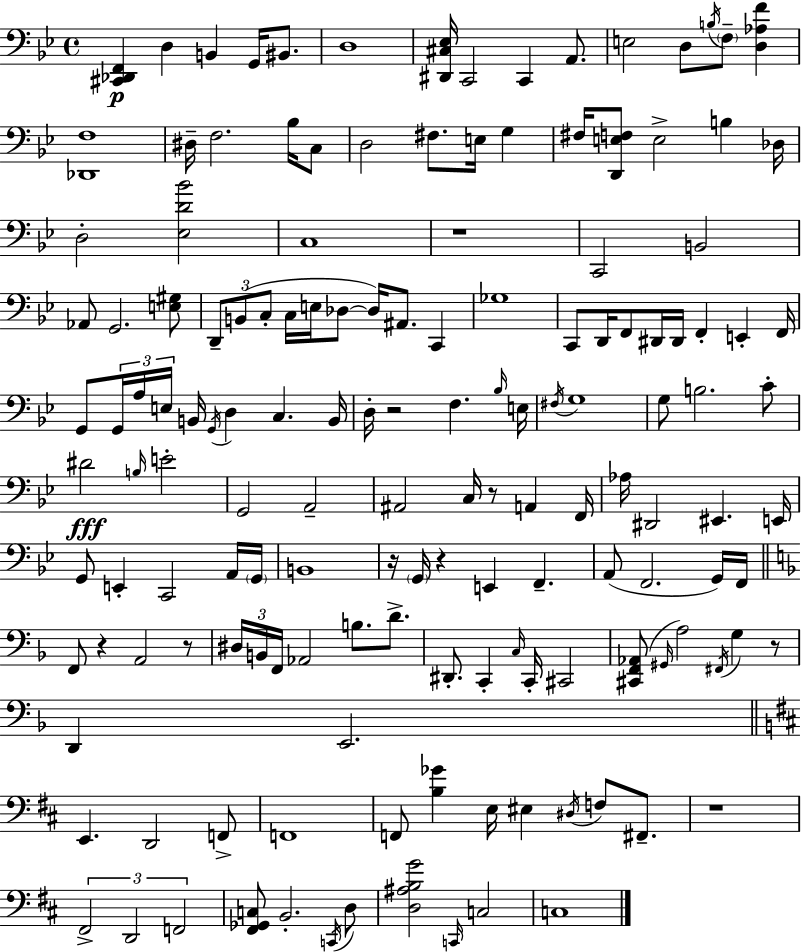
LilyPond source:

{
  \clef bass
  \time 4/4
  \defaultTimeSignature
  \key bes \major
  <cis, des, f,>4\p d4 b,4 g,16 bis,8. | d1 | <dis, cis ees>16 c,2 c,4 a,8. | e2 d8 \acciaccatura { b16 } \parenthesize f8-- <d aes f'>4 | \break <des, f>1 | dis16-- f2. bes16 c8 | d2 fis8. e16 g4 | fis16 <d, e f>8 e2-> b4 des16 | \break d2-. <ees d' bes'>2 | c1 | r1 | c,2 b,2 | \break aes,8 g,2. <e gis>8 | \tuplet 3/2 { d,8-- b,8( c8-. } c16 e16 des8~ des16) ais,8. c,4 | ges1 | c,8 d,16 f,8 dis,16 dis,16 f,4-. e,4-. f,16 | \break g,8 \tuplet 3/2 { g,16 a16 e16 } b,16 \acciaccatura { g,16 } d4 c4. b,16 | d16-. r2 f4. \grace { bes16 } e16 | \acciaccatura { fis16 } g1 | g8 b2. c'8-. | \break dis'2\fff \grace { b16 } e'2-. | g,2 a,2-- | ais,2 c16 r8 a,4 f,16 | aes16 dis,2 eis,4. e,16 | \break g,8 e,4-. c,2 a,16 \parenthesize g,16 | b,1 | r16 \parenthesize g,16 r4 e,4 f,4.-- | a,8( f,2. g,16) f,16 | \break \bar "||" \break \key d \minor f,8 r4 a,2 r8 | \tuplet 3/2 { dis16 b,16 f,16 } aes,2 b8. d'8.-> | dis,8.-. c,4-. \grace { c16 } c,16-. cis,2 | <cis, f, aes,>8( \grace { gis,16 } a2) \acciaccatura { fis,16 } g4 r8 | \break d,4 e,2. | \bar "||" \break \key b \minor e,4. d,2 f,8-> | f,1 | f,8 <b ges'>4 e16 eis4 \acciaccatura { dis16 } f8 fis,8.-- | r1 | \break \tuplet 3/2 { fis,2-> d,2 f,2 } | <fis, ges, c>8 b,2.-. \acciaccatura { c,16 } d8 | <d ais b g'>2 \grace { c,16 } c2 | c1 | \break \bar "|."
}